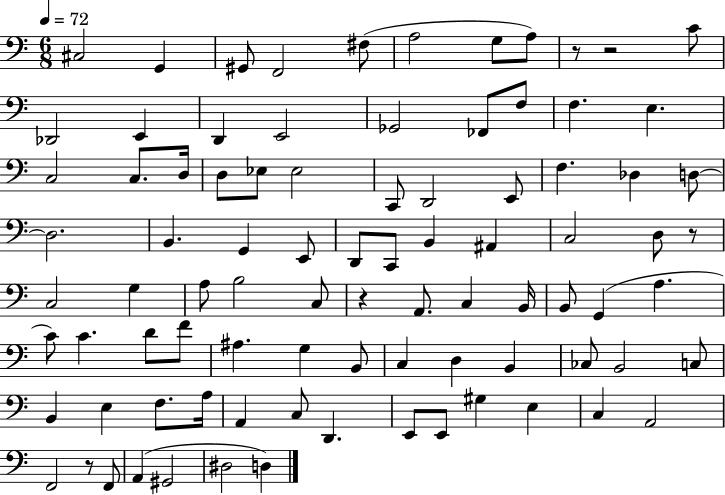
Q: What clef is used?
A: bass